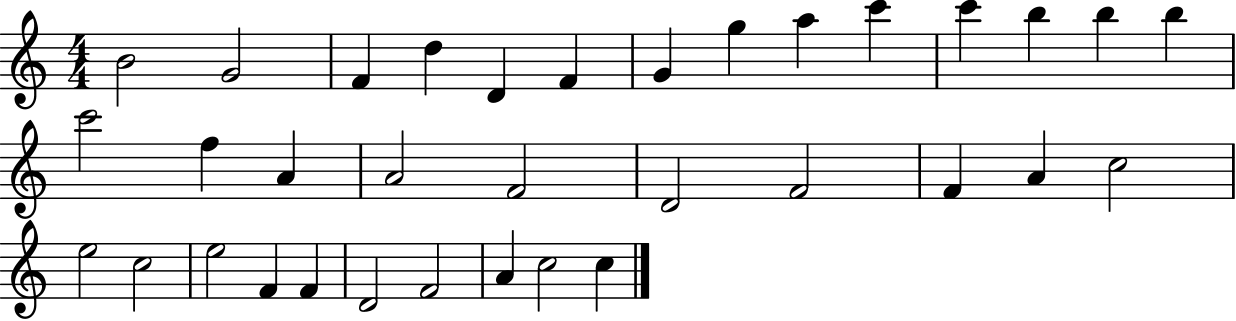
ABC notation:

X:1
T:
M:4/4
L:1/8
K:C
B4 G4 | F2 d2 D2 F2 | G2 g2 a2 c'2 | c'2 b2 b2 b2 |
c'4 f2 A2 | A4 F4 | D4 F4 | F2 A2 c4 |
e4 c4 | e4 F2 F2 | D4 F4 | A2 c4 c2 |]